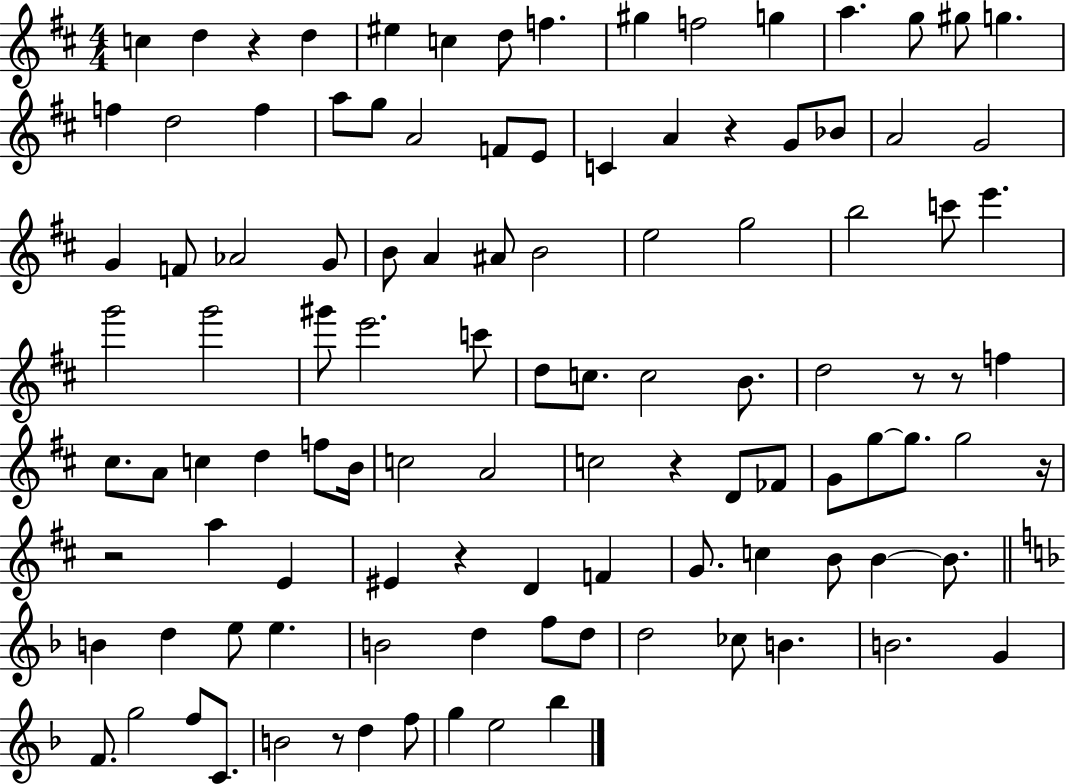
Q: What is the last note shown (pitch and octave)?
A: Bb5